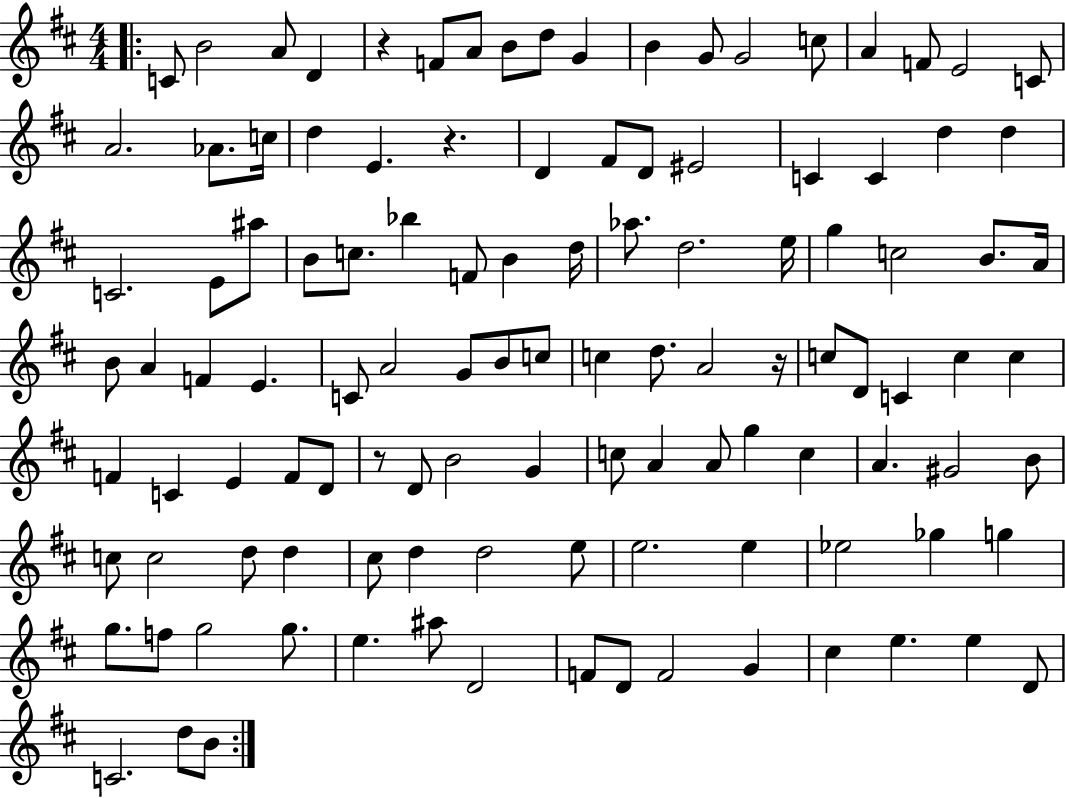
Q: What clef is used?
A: treble